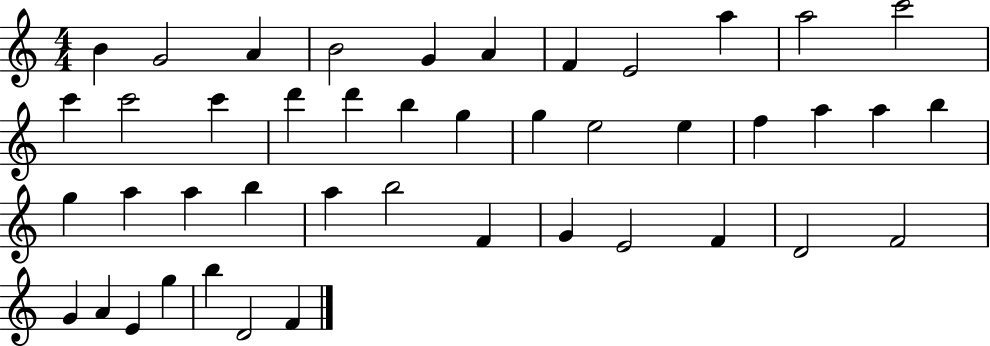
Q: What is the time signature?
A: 4/4